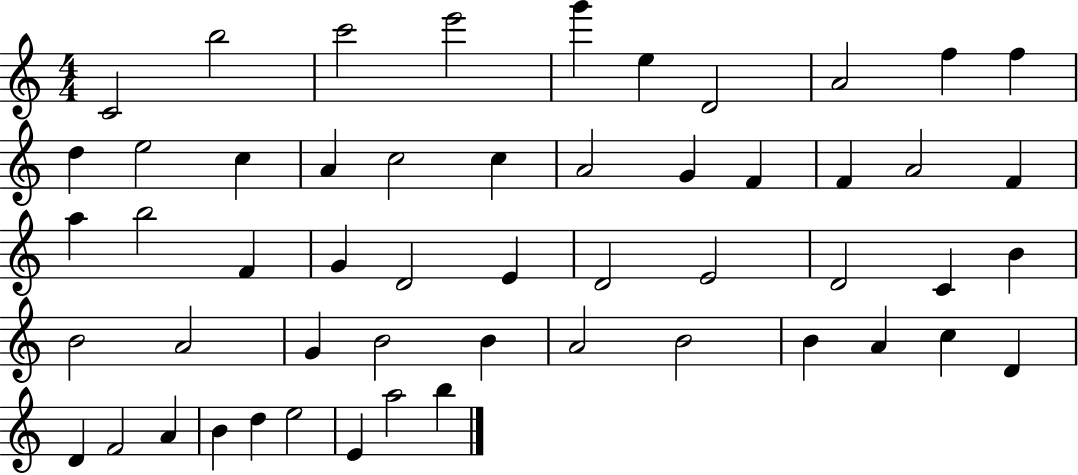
{
  \clef treble
  \numericTimeSignature
  \time 4/4
  \key c \major
  c'2 b''2 | c'''2 e'''2 | g'''4 e''4 d'2 | a'2 f''4 f''4 | \break d''4 e''2 c''4 | a'4 c''2 c''4 | a'2 g'4 f'4 | f'4 a'2 f'4 | \break a''4 b''2 f'4 | g'4 d'2 e'4 | d'2 e'2 | d'2 c'4 b'4 | \break b'2 a'2 | g'4 b'2 b'4 | a'2 b'2 | b'4 a'4 c''4 d'4 | \break d'4 f'2 a'4 | b'4 d''4 e''2 | e'4 a''2 b''4 | \bar "|."
}